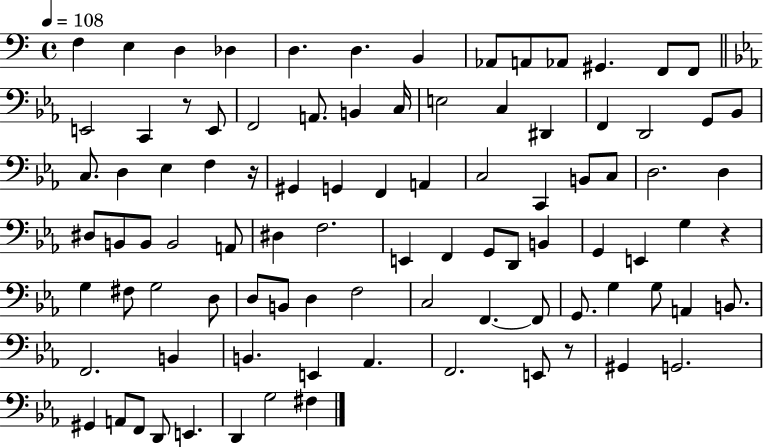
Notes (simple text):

F3/q E3/q D3/q Db3/q D3/q. D3/q. B2/q Ab2/e A2/e Ab2/e G#2/q. F2/e F2/e E2/h C2/q R/e E2/e F2/h A2/e. B2/q C3/s E3/h C3/q D#2/q F2/q D2/h G2/e Bb2/e C3/e. D3/q Eb3/q F3/q R/s G#2/q G2/q F2/q A2/q C3/h C2/q B2/e C3/e D3/h. D3/q D#3/e B2/e B2/e B2/h A2/e D#3/q F3/h. E2/q F2/q G2/e D2/e B2/q G2/q E2/q G3/q R/q G3/q F#3/e G3/h D3/e D3/e B2/e D3/q F3/h C3/h F2/q. F2/e G2/e. G3/q G3/e A2/q B2/e. F2/h. B2/q B2/q. E2/q Ab2/q. F2/h. E2/e R/e G#2/q G2/h. G#2/q A2/e F2/e D2/e E2/q. D2/q G3/h F#3/q